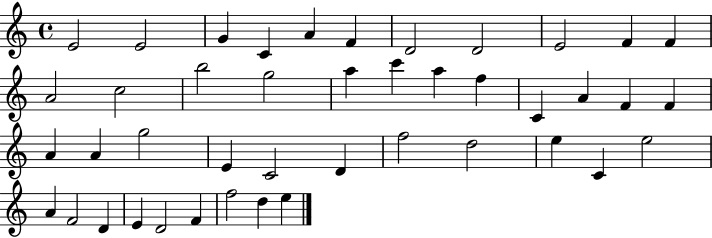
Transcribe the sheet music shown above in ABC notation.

X:1
T:
M:C
L:1/8
K:C
E4 E4 | G2 C2 A2 F2 | D4 D4 | E4 F2 F2 |
A4 c4 | b4 g4 | a2 c'2 a2 f2 | C2 A2 F2 F2 |
A2 A2 g4 | E2 C4 D2 | f4 d4 | e2 C2 e4 |
A2 F4 D2 | E2 D4 F2 | f4 d2 e2 |]